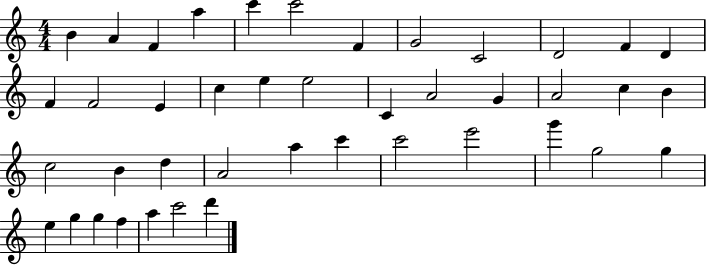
{
  \clef treble
  \numericTimeSignature
  \time 4/4
  \key c \major
  b'4 a'4 f'4 a''4 | c'''4 c'''2 f'4 | g'2 c'2 | d'2 f'4 d'4 | \break f'4 f'2 e'4 | c''4 e''4 e''2 | c'4 a'2 g'4 | a'2 c''4 b'4 | \break c''2 b'4 d''4 | a'2 a''4 c'''4 | c'''2 e'''2 | g'''4 g''2 g''4 | \break e''4 g''4 g''4 f''4 | a''4 c'''2 d'''4 | \bar "|."
}